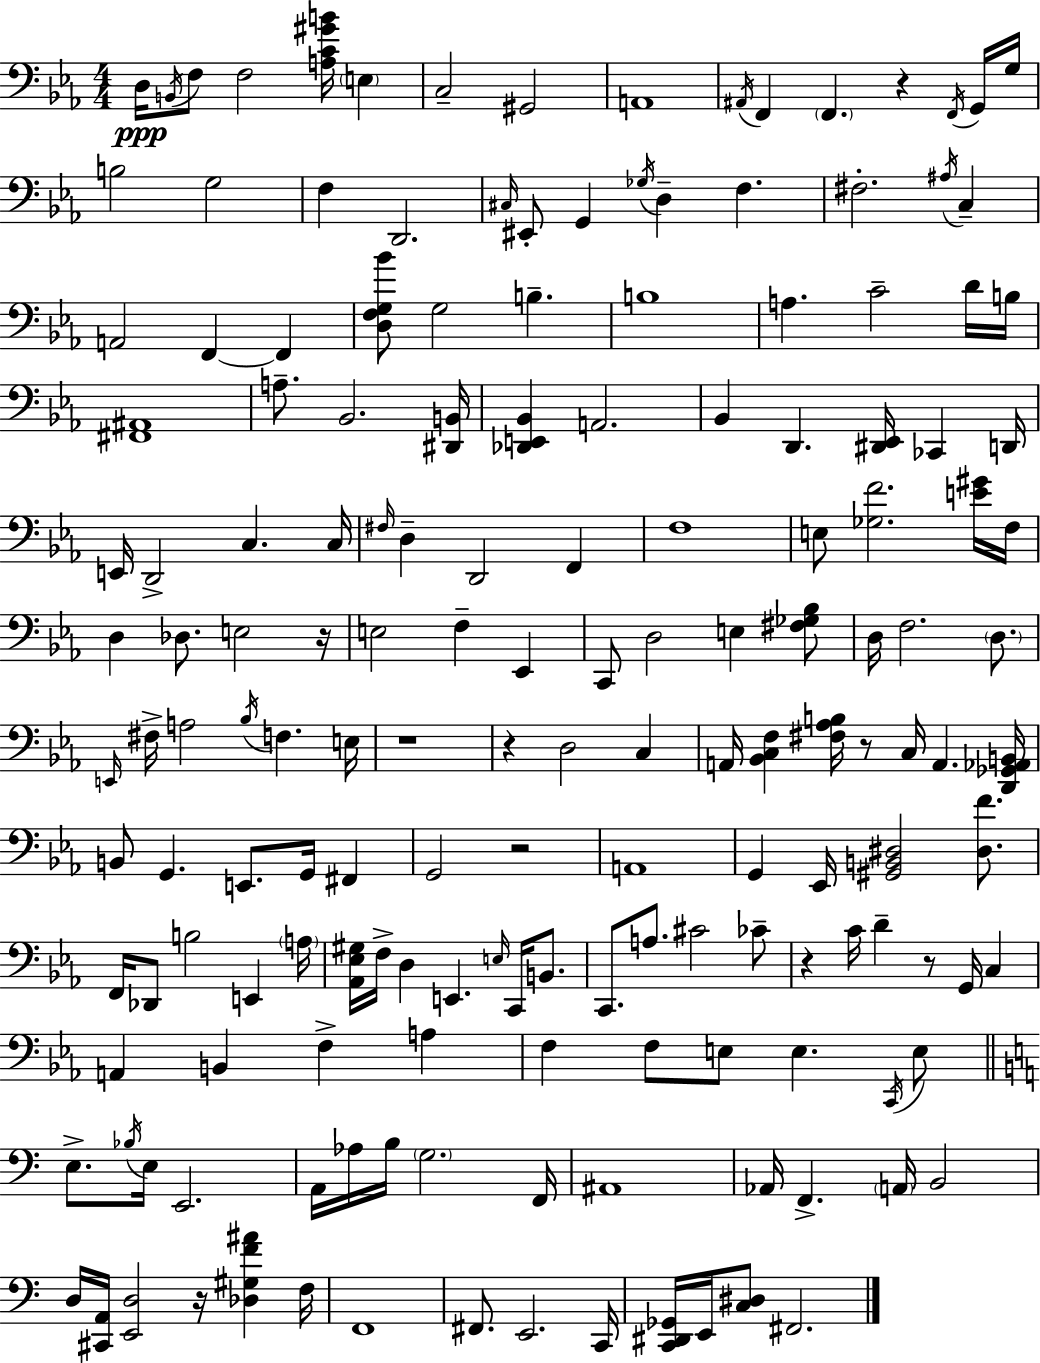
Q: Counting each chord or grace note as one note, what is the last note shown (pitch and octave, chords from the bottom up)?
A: F#2